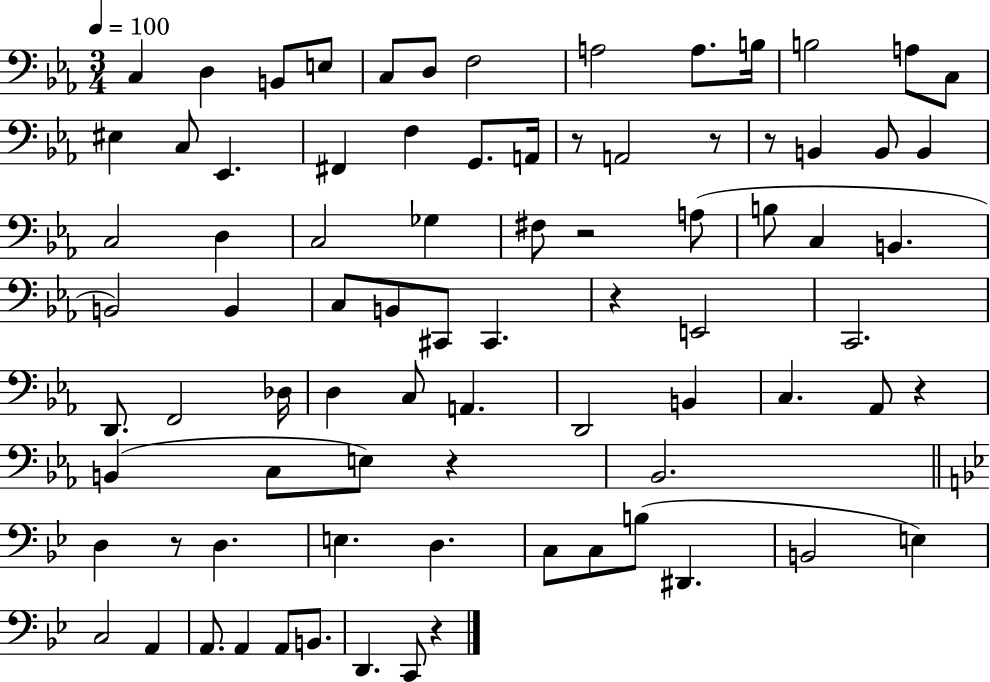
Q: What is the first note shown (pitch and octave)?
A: C3